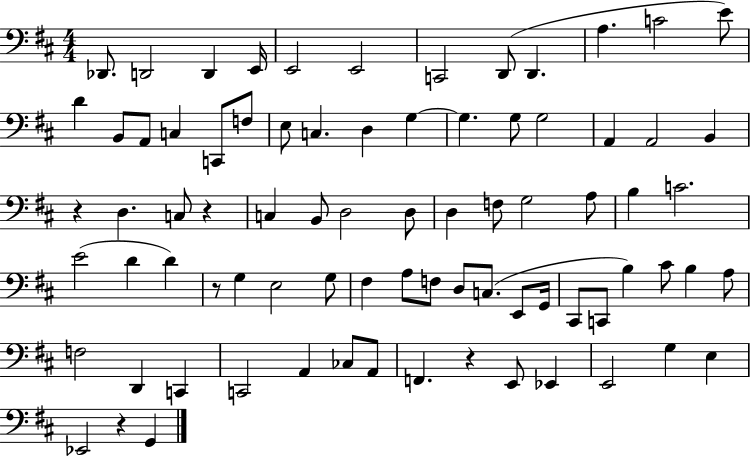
X:1
T:
M:4/4
L:1/8
K:D clef=bass
_D,,3/2 =D,,4 =D,,2 E,,/2 | E,,4 E,,4 | =C,,4 (D,, D,,3 | A,3 =C4 E) |
D2 B,, A,, =C,2 =C,, =F, | E, =C,3 D,2 G,2- | G,3 G, G,4 | A,,2 A,,4 B,,2 |
z2 D,3 =C, z2 | =C,2 B,, D,4 D, | D,2 =F, G,4 A, | B,2 =C6 |
(E4 D2 D2) | z G,2 E,4 G, | F,2 A, =F, D, (=C,3/2 E,, G,,/2 | C,, =C,, B,2) ^C B,2 A, |
=F,4 D,,2 =C,,2 | =C,,4 A,,2 _C, A,, | =F,,3 z2 E,, _E,,2 | E,,4 G,2 E,2 |
_E,,4 z2 G,,2 |]